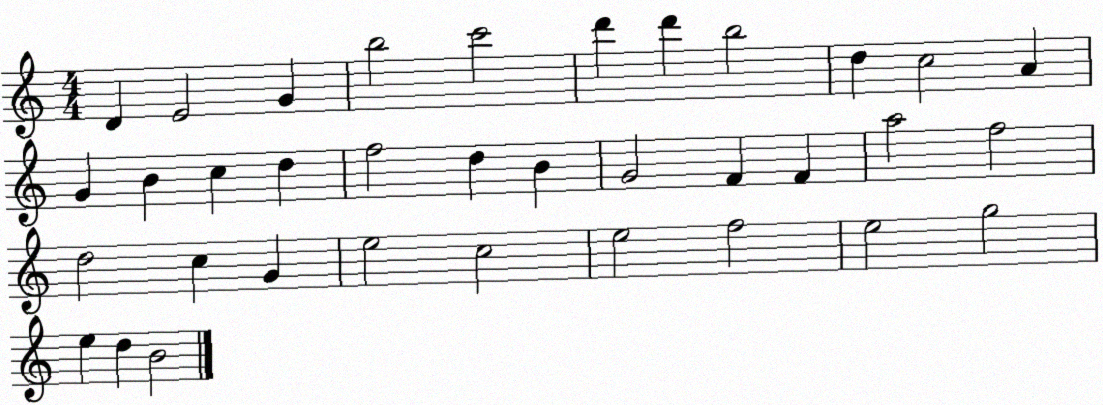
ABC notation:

X:1
T:
M:4/4
L:1/8
K:C
D2 E4 G2 | b4 c'4 | d'2 d'2 b4 | d2 c4 A2 |
G2 B2 c2 d2 | f4 d2 B2 | G4 F2 F2 | a4 f4 |
d4 c2 G2 | e4 c4 | e4 f4 | e4 g4 |
e2 d2 B4 |]